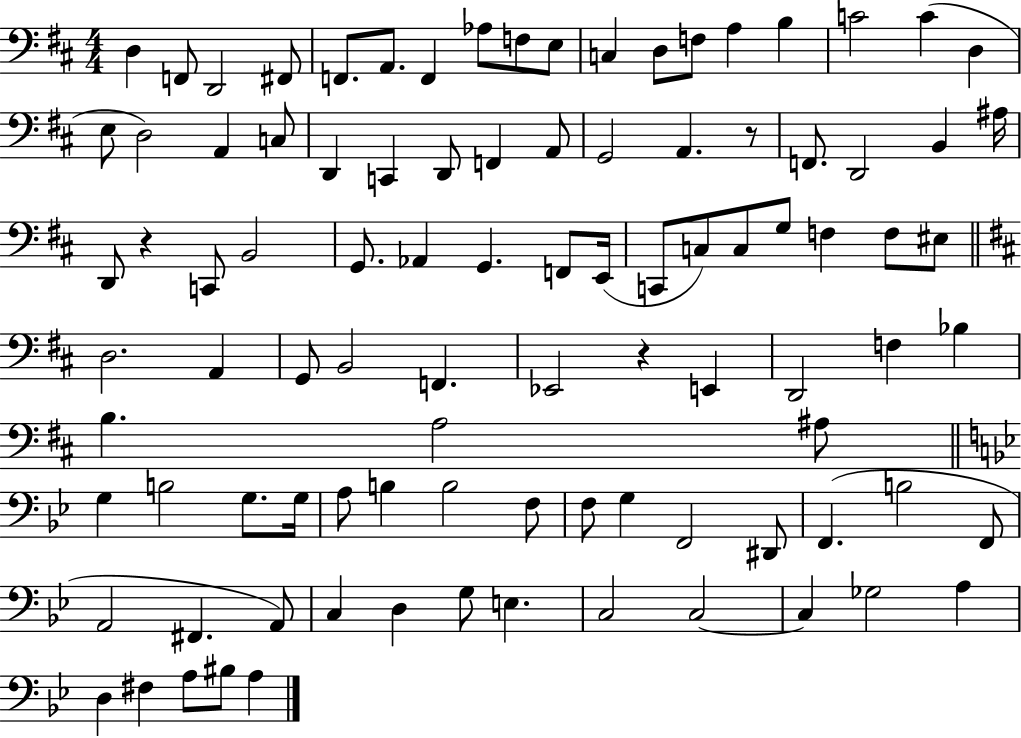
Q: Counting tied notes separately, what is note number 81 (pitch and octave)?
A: D3